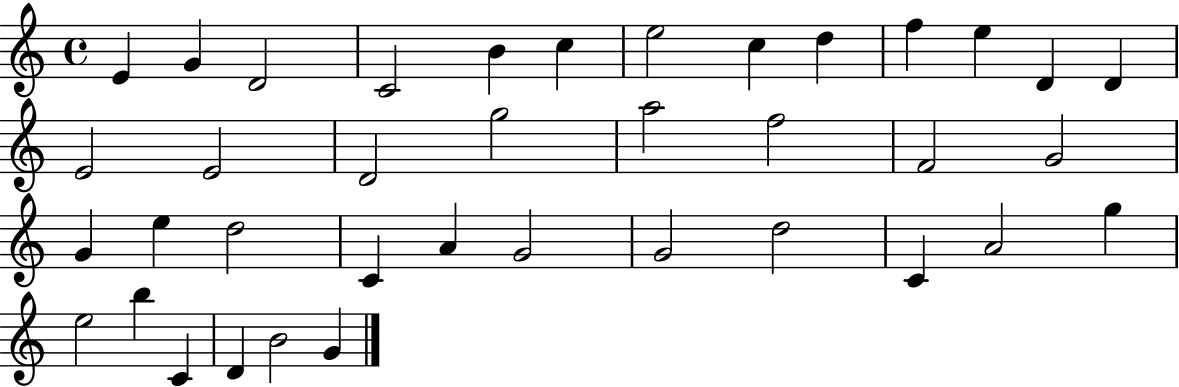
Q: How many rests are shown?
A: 0